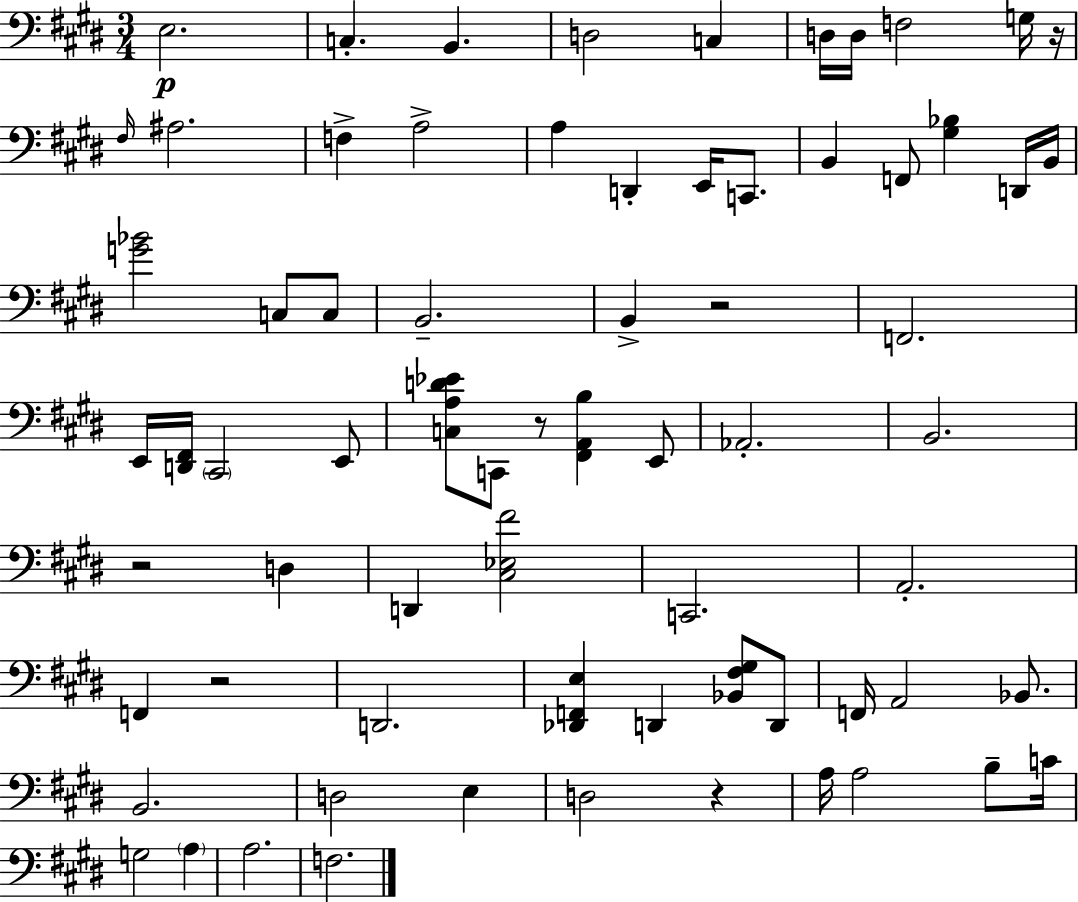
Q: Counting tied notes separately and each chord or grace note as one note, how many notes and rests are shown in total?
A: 70